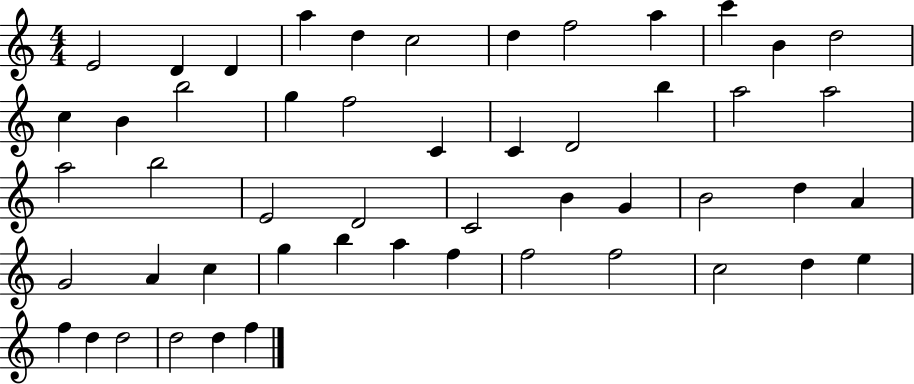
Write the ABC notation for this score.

X:1
T:
M:4/4
L:1/8
K:C
E4 D2 D2 | a2 d2 c4 | d2 f4 a2 | c'2 B2 d4 |
c2 B2 b4 | g2 f4 C2 | C2 D4 b2 | a4 a4 |
a4 b4 | E4 D4 | C4 B2 G2 | B4 d2 A2 |
G4 A2 c2 | g2 b2 a2 f2 | f4 f4 | c4 d2 e2 |
f2 d2 d4 | d4 d2 f2 |]